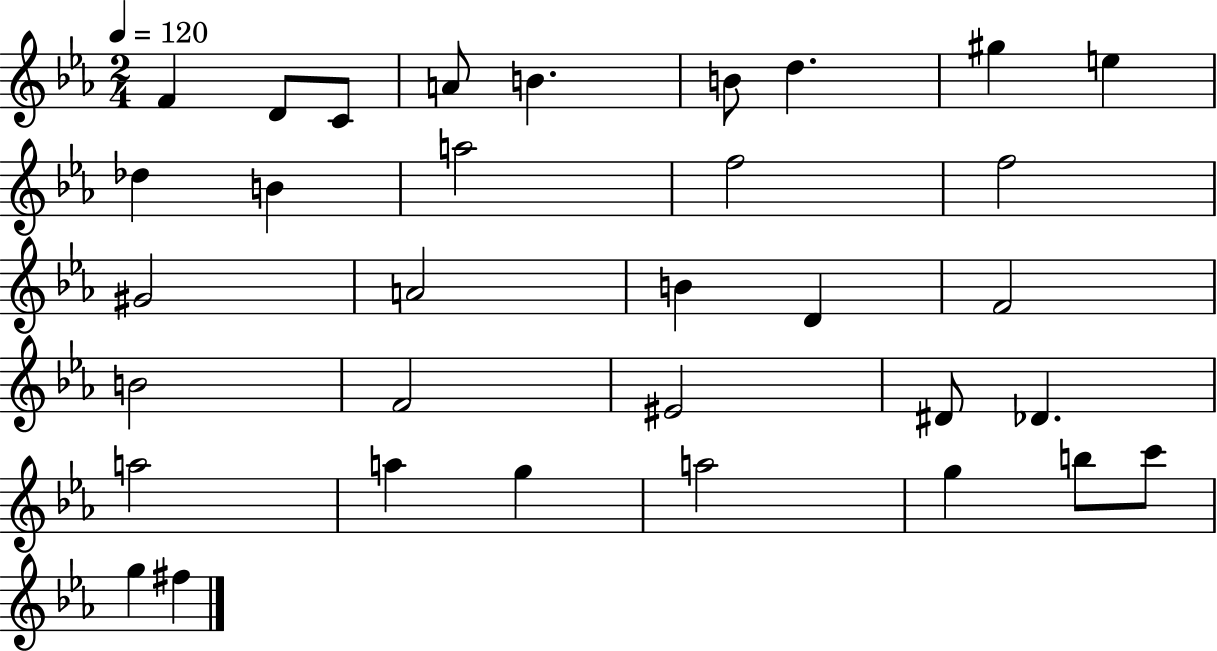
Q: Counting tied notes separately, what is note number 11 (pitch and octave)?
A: B4